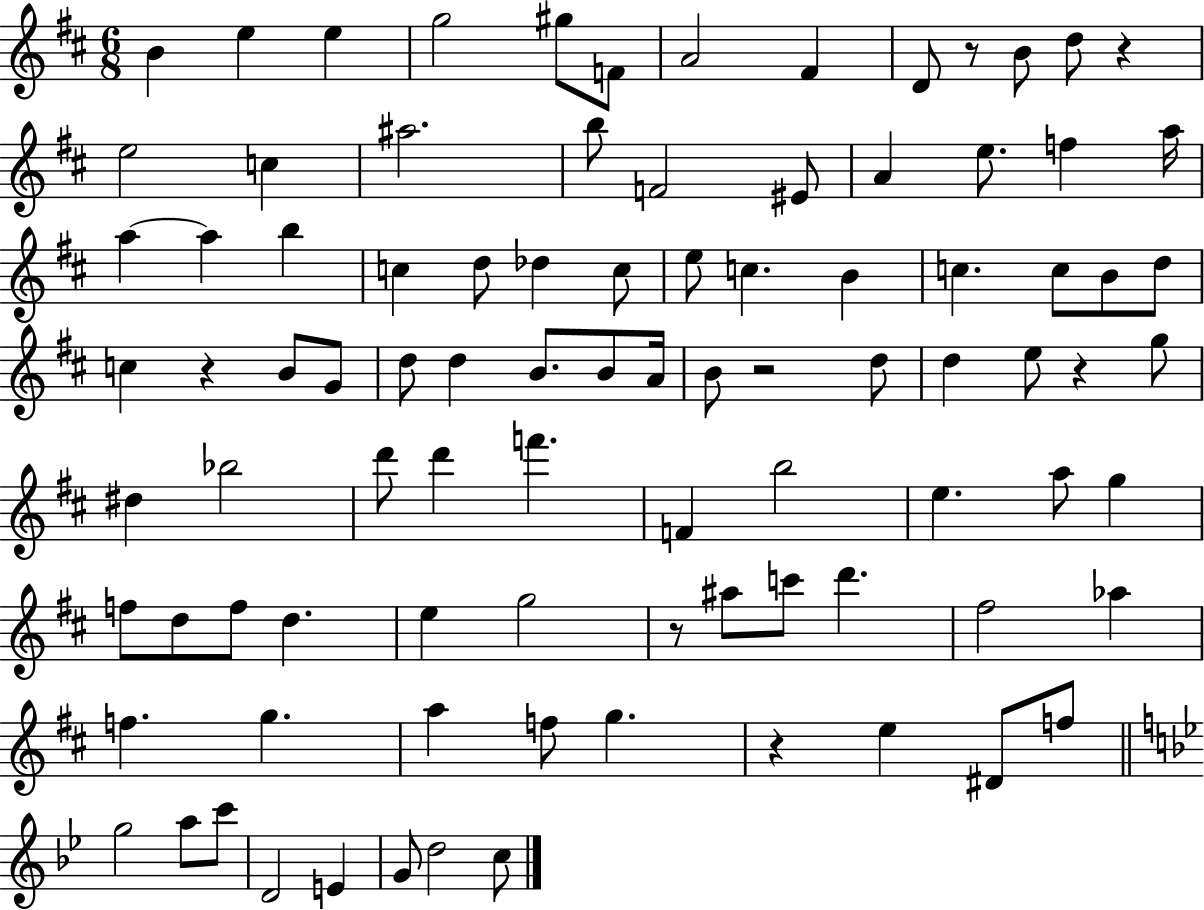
B4/q E5/q E5/q G5/h G#5/e F4/e A4/h F#4/q D4/e R/e B4/e D5/e R/q E5/h C5/q A#5/h. B5/e F4/h E#4/e A4/q E5/e. F5/q A5/s A5/q A5/q B5/q C5/q D5/e Db5/q C5/e E5/e C5/q. B4/q C5/q. C5/e B4/e D5/e C5/q R/q B4/e G4/e D5/e D5/q B4/e. B4/e A4/s B4/e R/h D5/e D5/q E5/e R/q G5/e D#5/q Bb5/h D6/e D6/q F6/q. F4/q B5/h E5/q. A5/e G5/q F5/e D5/e F5/e D5/q. E5/q G5/h R/e A#5/e C6/e D6/q. F#5/h Ab5/q F5/q. G5/q. A5/q F5/e G5/q. R/q E5/q D#4/e F5/e G5/h A5/e C6/e D4/h E4/q G4/e D5/h C5/e